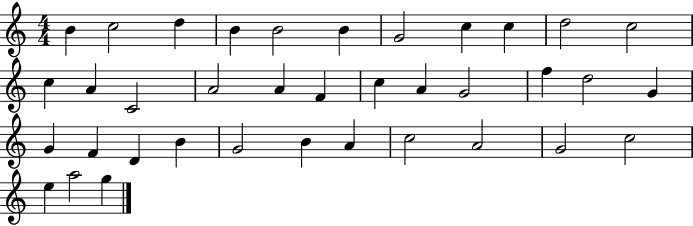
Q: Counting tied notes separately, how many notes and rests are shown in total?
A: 37